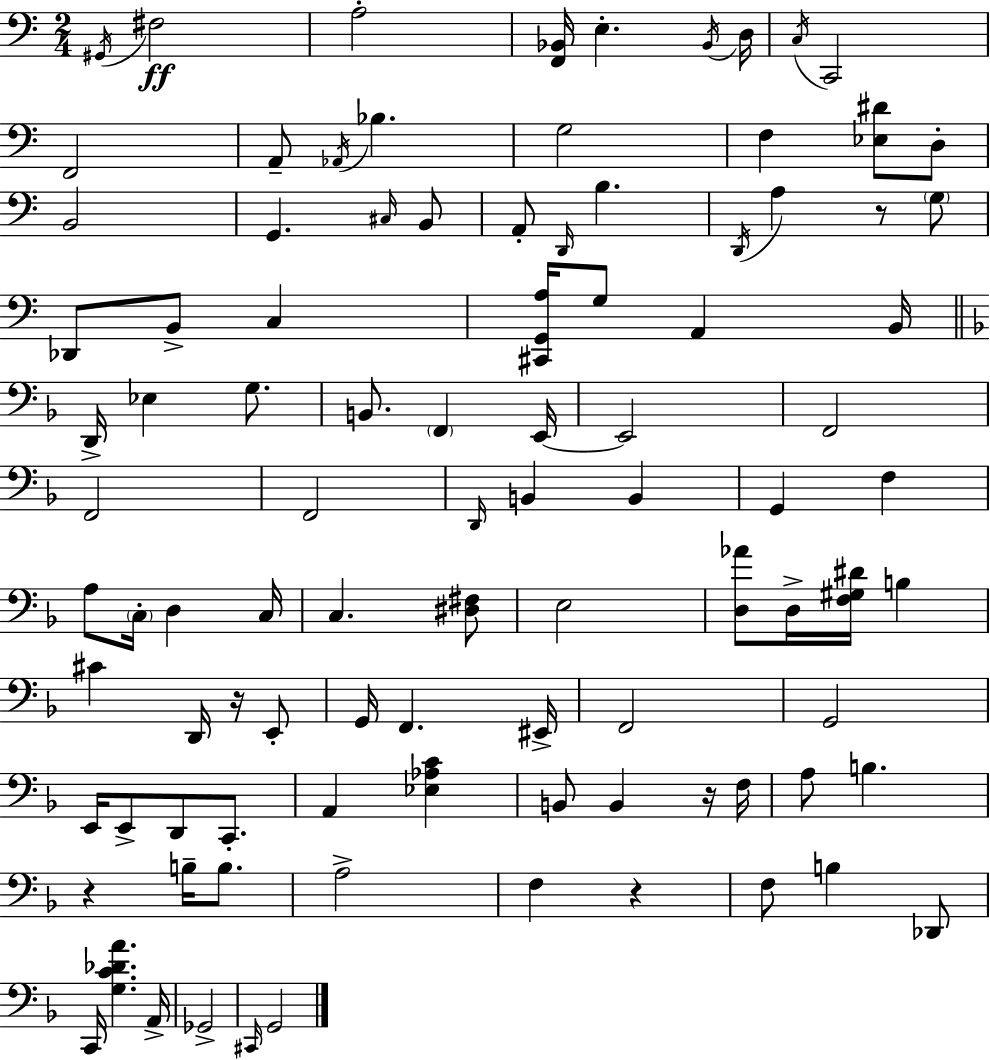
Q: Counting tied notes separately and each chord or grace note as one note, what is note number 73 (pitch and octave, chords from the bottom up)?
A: A2